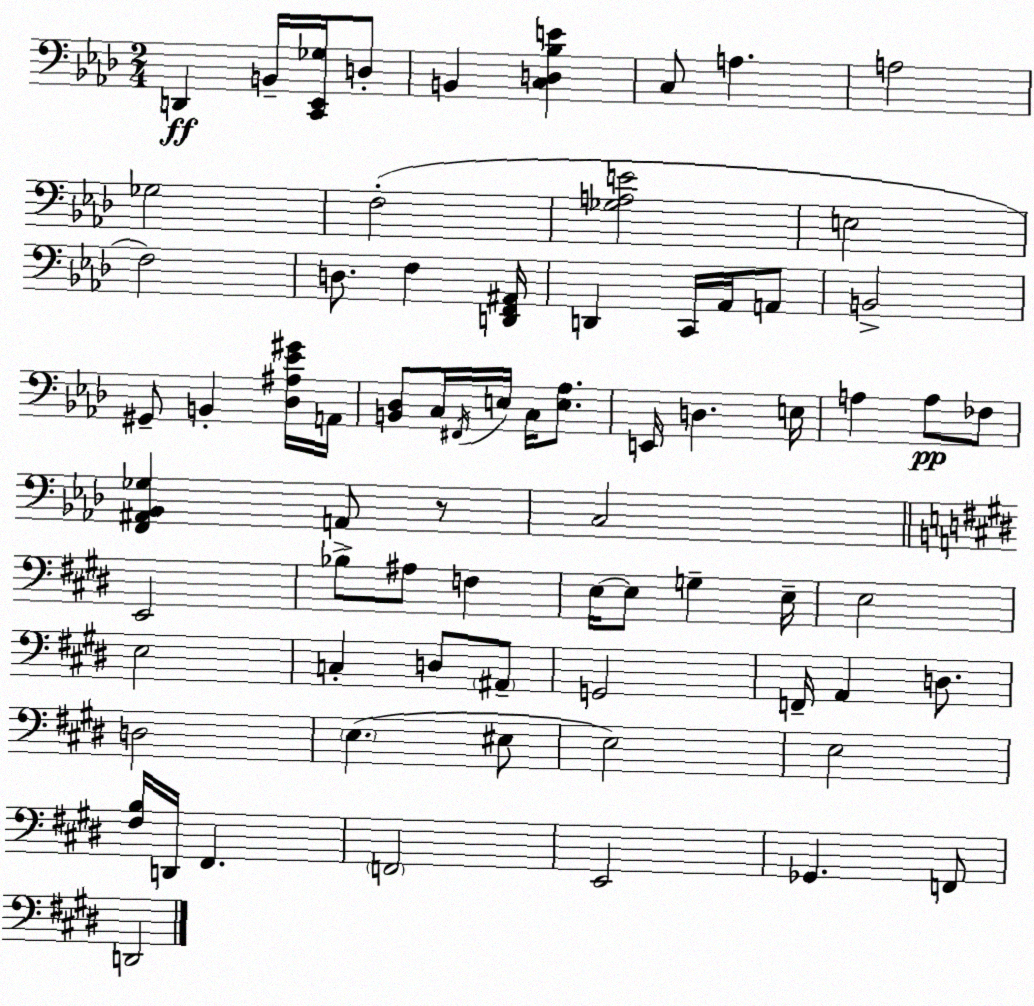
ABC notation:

X:1
T:
M:2/4
L:1/8
K:Fm clef=bass
!ff!=D,,2 !tenuto!=B,,/2 [C,,E,,_G,]/2 .=D, | =B,,2 [C,=D,_B,=E]2 | C, =A,3 | =A,4 |
_G,4 | (.F,4 | [_G,=A,=E]4 | =E,4 |
F,4) | =D,3/2 F,2 [=D,,F,,^A,,]/2 | =D,,2 C,,/2 A,,/2 =A,, | !accent!=B,,4 |
!tenuto!^G,, .=B,,2 [D,^A,E^G]/2 =A,,/2 | [=B,,D,] C,/2 {/^F,,/2} =E,/2 C,/2 [=E,A,]3/2 | =E,,/2 =D,3 =E,/2 | =A,2 !pp!=A, _F, |
[F,,^A,,B,,_G,]2 =A,, z | C,4 ||
K:E clef=bass
E,,4 | !accent!_B, ^A, =F,2 | E,/2- E, !tenuto!=G,2 !tenuto!E,/2 | E,4 |
E,4 | .=C,2 =D, !tenuto!^A,, | =G,,4 | !tenuto!=F,,/2 A,,2 =D,3/2 |
=D,4 | (E,3 ^E, | E,4) | E,4 |
[F,B,]/2 =D,,/2 F,,3 | =F,,4 | E,,4 | _G,,3 =F,, |
=D,,4 |]